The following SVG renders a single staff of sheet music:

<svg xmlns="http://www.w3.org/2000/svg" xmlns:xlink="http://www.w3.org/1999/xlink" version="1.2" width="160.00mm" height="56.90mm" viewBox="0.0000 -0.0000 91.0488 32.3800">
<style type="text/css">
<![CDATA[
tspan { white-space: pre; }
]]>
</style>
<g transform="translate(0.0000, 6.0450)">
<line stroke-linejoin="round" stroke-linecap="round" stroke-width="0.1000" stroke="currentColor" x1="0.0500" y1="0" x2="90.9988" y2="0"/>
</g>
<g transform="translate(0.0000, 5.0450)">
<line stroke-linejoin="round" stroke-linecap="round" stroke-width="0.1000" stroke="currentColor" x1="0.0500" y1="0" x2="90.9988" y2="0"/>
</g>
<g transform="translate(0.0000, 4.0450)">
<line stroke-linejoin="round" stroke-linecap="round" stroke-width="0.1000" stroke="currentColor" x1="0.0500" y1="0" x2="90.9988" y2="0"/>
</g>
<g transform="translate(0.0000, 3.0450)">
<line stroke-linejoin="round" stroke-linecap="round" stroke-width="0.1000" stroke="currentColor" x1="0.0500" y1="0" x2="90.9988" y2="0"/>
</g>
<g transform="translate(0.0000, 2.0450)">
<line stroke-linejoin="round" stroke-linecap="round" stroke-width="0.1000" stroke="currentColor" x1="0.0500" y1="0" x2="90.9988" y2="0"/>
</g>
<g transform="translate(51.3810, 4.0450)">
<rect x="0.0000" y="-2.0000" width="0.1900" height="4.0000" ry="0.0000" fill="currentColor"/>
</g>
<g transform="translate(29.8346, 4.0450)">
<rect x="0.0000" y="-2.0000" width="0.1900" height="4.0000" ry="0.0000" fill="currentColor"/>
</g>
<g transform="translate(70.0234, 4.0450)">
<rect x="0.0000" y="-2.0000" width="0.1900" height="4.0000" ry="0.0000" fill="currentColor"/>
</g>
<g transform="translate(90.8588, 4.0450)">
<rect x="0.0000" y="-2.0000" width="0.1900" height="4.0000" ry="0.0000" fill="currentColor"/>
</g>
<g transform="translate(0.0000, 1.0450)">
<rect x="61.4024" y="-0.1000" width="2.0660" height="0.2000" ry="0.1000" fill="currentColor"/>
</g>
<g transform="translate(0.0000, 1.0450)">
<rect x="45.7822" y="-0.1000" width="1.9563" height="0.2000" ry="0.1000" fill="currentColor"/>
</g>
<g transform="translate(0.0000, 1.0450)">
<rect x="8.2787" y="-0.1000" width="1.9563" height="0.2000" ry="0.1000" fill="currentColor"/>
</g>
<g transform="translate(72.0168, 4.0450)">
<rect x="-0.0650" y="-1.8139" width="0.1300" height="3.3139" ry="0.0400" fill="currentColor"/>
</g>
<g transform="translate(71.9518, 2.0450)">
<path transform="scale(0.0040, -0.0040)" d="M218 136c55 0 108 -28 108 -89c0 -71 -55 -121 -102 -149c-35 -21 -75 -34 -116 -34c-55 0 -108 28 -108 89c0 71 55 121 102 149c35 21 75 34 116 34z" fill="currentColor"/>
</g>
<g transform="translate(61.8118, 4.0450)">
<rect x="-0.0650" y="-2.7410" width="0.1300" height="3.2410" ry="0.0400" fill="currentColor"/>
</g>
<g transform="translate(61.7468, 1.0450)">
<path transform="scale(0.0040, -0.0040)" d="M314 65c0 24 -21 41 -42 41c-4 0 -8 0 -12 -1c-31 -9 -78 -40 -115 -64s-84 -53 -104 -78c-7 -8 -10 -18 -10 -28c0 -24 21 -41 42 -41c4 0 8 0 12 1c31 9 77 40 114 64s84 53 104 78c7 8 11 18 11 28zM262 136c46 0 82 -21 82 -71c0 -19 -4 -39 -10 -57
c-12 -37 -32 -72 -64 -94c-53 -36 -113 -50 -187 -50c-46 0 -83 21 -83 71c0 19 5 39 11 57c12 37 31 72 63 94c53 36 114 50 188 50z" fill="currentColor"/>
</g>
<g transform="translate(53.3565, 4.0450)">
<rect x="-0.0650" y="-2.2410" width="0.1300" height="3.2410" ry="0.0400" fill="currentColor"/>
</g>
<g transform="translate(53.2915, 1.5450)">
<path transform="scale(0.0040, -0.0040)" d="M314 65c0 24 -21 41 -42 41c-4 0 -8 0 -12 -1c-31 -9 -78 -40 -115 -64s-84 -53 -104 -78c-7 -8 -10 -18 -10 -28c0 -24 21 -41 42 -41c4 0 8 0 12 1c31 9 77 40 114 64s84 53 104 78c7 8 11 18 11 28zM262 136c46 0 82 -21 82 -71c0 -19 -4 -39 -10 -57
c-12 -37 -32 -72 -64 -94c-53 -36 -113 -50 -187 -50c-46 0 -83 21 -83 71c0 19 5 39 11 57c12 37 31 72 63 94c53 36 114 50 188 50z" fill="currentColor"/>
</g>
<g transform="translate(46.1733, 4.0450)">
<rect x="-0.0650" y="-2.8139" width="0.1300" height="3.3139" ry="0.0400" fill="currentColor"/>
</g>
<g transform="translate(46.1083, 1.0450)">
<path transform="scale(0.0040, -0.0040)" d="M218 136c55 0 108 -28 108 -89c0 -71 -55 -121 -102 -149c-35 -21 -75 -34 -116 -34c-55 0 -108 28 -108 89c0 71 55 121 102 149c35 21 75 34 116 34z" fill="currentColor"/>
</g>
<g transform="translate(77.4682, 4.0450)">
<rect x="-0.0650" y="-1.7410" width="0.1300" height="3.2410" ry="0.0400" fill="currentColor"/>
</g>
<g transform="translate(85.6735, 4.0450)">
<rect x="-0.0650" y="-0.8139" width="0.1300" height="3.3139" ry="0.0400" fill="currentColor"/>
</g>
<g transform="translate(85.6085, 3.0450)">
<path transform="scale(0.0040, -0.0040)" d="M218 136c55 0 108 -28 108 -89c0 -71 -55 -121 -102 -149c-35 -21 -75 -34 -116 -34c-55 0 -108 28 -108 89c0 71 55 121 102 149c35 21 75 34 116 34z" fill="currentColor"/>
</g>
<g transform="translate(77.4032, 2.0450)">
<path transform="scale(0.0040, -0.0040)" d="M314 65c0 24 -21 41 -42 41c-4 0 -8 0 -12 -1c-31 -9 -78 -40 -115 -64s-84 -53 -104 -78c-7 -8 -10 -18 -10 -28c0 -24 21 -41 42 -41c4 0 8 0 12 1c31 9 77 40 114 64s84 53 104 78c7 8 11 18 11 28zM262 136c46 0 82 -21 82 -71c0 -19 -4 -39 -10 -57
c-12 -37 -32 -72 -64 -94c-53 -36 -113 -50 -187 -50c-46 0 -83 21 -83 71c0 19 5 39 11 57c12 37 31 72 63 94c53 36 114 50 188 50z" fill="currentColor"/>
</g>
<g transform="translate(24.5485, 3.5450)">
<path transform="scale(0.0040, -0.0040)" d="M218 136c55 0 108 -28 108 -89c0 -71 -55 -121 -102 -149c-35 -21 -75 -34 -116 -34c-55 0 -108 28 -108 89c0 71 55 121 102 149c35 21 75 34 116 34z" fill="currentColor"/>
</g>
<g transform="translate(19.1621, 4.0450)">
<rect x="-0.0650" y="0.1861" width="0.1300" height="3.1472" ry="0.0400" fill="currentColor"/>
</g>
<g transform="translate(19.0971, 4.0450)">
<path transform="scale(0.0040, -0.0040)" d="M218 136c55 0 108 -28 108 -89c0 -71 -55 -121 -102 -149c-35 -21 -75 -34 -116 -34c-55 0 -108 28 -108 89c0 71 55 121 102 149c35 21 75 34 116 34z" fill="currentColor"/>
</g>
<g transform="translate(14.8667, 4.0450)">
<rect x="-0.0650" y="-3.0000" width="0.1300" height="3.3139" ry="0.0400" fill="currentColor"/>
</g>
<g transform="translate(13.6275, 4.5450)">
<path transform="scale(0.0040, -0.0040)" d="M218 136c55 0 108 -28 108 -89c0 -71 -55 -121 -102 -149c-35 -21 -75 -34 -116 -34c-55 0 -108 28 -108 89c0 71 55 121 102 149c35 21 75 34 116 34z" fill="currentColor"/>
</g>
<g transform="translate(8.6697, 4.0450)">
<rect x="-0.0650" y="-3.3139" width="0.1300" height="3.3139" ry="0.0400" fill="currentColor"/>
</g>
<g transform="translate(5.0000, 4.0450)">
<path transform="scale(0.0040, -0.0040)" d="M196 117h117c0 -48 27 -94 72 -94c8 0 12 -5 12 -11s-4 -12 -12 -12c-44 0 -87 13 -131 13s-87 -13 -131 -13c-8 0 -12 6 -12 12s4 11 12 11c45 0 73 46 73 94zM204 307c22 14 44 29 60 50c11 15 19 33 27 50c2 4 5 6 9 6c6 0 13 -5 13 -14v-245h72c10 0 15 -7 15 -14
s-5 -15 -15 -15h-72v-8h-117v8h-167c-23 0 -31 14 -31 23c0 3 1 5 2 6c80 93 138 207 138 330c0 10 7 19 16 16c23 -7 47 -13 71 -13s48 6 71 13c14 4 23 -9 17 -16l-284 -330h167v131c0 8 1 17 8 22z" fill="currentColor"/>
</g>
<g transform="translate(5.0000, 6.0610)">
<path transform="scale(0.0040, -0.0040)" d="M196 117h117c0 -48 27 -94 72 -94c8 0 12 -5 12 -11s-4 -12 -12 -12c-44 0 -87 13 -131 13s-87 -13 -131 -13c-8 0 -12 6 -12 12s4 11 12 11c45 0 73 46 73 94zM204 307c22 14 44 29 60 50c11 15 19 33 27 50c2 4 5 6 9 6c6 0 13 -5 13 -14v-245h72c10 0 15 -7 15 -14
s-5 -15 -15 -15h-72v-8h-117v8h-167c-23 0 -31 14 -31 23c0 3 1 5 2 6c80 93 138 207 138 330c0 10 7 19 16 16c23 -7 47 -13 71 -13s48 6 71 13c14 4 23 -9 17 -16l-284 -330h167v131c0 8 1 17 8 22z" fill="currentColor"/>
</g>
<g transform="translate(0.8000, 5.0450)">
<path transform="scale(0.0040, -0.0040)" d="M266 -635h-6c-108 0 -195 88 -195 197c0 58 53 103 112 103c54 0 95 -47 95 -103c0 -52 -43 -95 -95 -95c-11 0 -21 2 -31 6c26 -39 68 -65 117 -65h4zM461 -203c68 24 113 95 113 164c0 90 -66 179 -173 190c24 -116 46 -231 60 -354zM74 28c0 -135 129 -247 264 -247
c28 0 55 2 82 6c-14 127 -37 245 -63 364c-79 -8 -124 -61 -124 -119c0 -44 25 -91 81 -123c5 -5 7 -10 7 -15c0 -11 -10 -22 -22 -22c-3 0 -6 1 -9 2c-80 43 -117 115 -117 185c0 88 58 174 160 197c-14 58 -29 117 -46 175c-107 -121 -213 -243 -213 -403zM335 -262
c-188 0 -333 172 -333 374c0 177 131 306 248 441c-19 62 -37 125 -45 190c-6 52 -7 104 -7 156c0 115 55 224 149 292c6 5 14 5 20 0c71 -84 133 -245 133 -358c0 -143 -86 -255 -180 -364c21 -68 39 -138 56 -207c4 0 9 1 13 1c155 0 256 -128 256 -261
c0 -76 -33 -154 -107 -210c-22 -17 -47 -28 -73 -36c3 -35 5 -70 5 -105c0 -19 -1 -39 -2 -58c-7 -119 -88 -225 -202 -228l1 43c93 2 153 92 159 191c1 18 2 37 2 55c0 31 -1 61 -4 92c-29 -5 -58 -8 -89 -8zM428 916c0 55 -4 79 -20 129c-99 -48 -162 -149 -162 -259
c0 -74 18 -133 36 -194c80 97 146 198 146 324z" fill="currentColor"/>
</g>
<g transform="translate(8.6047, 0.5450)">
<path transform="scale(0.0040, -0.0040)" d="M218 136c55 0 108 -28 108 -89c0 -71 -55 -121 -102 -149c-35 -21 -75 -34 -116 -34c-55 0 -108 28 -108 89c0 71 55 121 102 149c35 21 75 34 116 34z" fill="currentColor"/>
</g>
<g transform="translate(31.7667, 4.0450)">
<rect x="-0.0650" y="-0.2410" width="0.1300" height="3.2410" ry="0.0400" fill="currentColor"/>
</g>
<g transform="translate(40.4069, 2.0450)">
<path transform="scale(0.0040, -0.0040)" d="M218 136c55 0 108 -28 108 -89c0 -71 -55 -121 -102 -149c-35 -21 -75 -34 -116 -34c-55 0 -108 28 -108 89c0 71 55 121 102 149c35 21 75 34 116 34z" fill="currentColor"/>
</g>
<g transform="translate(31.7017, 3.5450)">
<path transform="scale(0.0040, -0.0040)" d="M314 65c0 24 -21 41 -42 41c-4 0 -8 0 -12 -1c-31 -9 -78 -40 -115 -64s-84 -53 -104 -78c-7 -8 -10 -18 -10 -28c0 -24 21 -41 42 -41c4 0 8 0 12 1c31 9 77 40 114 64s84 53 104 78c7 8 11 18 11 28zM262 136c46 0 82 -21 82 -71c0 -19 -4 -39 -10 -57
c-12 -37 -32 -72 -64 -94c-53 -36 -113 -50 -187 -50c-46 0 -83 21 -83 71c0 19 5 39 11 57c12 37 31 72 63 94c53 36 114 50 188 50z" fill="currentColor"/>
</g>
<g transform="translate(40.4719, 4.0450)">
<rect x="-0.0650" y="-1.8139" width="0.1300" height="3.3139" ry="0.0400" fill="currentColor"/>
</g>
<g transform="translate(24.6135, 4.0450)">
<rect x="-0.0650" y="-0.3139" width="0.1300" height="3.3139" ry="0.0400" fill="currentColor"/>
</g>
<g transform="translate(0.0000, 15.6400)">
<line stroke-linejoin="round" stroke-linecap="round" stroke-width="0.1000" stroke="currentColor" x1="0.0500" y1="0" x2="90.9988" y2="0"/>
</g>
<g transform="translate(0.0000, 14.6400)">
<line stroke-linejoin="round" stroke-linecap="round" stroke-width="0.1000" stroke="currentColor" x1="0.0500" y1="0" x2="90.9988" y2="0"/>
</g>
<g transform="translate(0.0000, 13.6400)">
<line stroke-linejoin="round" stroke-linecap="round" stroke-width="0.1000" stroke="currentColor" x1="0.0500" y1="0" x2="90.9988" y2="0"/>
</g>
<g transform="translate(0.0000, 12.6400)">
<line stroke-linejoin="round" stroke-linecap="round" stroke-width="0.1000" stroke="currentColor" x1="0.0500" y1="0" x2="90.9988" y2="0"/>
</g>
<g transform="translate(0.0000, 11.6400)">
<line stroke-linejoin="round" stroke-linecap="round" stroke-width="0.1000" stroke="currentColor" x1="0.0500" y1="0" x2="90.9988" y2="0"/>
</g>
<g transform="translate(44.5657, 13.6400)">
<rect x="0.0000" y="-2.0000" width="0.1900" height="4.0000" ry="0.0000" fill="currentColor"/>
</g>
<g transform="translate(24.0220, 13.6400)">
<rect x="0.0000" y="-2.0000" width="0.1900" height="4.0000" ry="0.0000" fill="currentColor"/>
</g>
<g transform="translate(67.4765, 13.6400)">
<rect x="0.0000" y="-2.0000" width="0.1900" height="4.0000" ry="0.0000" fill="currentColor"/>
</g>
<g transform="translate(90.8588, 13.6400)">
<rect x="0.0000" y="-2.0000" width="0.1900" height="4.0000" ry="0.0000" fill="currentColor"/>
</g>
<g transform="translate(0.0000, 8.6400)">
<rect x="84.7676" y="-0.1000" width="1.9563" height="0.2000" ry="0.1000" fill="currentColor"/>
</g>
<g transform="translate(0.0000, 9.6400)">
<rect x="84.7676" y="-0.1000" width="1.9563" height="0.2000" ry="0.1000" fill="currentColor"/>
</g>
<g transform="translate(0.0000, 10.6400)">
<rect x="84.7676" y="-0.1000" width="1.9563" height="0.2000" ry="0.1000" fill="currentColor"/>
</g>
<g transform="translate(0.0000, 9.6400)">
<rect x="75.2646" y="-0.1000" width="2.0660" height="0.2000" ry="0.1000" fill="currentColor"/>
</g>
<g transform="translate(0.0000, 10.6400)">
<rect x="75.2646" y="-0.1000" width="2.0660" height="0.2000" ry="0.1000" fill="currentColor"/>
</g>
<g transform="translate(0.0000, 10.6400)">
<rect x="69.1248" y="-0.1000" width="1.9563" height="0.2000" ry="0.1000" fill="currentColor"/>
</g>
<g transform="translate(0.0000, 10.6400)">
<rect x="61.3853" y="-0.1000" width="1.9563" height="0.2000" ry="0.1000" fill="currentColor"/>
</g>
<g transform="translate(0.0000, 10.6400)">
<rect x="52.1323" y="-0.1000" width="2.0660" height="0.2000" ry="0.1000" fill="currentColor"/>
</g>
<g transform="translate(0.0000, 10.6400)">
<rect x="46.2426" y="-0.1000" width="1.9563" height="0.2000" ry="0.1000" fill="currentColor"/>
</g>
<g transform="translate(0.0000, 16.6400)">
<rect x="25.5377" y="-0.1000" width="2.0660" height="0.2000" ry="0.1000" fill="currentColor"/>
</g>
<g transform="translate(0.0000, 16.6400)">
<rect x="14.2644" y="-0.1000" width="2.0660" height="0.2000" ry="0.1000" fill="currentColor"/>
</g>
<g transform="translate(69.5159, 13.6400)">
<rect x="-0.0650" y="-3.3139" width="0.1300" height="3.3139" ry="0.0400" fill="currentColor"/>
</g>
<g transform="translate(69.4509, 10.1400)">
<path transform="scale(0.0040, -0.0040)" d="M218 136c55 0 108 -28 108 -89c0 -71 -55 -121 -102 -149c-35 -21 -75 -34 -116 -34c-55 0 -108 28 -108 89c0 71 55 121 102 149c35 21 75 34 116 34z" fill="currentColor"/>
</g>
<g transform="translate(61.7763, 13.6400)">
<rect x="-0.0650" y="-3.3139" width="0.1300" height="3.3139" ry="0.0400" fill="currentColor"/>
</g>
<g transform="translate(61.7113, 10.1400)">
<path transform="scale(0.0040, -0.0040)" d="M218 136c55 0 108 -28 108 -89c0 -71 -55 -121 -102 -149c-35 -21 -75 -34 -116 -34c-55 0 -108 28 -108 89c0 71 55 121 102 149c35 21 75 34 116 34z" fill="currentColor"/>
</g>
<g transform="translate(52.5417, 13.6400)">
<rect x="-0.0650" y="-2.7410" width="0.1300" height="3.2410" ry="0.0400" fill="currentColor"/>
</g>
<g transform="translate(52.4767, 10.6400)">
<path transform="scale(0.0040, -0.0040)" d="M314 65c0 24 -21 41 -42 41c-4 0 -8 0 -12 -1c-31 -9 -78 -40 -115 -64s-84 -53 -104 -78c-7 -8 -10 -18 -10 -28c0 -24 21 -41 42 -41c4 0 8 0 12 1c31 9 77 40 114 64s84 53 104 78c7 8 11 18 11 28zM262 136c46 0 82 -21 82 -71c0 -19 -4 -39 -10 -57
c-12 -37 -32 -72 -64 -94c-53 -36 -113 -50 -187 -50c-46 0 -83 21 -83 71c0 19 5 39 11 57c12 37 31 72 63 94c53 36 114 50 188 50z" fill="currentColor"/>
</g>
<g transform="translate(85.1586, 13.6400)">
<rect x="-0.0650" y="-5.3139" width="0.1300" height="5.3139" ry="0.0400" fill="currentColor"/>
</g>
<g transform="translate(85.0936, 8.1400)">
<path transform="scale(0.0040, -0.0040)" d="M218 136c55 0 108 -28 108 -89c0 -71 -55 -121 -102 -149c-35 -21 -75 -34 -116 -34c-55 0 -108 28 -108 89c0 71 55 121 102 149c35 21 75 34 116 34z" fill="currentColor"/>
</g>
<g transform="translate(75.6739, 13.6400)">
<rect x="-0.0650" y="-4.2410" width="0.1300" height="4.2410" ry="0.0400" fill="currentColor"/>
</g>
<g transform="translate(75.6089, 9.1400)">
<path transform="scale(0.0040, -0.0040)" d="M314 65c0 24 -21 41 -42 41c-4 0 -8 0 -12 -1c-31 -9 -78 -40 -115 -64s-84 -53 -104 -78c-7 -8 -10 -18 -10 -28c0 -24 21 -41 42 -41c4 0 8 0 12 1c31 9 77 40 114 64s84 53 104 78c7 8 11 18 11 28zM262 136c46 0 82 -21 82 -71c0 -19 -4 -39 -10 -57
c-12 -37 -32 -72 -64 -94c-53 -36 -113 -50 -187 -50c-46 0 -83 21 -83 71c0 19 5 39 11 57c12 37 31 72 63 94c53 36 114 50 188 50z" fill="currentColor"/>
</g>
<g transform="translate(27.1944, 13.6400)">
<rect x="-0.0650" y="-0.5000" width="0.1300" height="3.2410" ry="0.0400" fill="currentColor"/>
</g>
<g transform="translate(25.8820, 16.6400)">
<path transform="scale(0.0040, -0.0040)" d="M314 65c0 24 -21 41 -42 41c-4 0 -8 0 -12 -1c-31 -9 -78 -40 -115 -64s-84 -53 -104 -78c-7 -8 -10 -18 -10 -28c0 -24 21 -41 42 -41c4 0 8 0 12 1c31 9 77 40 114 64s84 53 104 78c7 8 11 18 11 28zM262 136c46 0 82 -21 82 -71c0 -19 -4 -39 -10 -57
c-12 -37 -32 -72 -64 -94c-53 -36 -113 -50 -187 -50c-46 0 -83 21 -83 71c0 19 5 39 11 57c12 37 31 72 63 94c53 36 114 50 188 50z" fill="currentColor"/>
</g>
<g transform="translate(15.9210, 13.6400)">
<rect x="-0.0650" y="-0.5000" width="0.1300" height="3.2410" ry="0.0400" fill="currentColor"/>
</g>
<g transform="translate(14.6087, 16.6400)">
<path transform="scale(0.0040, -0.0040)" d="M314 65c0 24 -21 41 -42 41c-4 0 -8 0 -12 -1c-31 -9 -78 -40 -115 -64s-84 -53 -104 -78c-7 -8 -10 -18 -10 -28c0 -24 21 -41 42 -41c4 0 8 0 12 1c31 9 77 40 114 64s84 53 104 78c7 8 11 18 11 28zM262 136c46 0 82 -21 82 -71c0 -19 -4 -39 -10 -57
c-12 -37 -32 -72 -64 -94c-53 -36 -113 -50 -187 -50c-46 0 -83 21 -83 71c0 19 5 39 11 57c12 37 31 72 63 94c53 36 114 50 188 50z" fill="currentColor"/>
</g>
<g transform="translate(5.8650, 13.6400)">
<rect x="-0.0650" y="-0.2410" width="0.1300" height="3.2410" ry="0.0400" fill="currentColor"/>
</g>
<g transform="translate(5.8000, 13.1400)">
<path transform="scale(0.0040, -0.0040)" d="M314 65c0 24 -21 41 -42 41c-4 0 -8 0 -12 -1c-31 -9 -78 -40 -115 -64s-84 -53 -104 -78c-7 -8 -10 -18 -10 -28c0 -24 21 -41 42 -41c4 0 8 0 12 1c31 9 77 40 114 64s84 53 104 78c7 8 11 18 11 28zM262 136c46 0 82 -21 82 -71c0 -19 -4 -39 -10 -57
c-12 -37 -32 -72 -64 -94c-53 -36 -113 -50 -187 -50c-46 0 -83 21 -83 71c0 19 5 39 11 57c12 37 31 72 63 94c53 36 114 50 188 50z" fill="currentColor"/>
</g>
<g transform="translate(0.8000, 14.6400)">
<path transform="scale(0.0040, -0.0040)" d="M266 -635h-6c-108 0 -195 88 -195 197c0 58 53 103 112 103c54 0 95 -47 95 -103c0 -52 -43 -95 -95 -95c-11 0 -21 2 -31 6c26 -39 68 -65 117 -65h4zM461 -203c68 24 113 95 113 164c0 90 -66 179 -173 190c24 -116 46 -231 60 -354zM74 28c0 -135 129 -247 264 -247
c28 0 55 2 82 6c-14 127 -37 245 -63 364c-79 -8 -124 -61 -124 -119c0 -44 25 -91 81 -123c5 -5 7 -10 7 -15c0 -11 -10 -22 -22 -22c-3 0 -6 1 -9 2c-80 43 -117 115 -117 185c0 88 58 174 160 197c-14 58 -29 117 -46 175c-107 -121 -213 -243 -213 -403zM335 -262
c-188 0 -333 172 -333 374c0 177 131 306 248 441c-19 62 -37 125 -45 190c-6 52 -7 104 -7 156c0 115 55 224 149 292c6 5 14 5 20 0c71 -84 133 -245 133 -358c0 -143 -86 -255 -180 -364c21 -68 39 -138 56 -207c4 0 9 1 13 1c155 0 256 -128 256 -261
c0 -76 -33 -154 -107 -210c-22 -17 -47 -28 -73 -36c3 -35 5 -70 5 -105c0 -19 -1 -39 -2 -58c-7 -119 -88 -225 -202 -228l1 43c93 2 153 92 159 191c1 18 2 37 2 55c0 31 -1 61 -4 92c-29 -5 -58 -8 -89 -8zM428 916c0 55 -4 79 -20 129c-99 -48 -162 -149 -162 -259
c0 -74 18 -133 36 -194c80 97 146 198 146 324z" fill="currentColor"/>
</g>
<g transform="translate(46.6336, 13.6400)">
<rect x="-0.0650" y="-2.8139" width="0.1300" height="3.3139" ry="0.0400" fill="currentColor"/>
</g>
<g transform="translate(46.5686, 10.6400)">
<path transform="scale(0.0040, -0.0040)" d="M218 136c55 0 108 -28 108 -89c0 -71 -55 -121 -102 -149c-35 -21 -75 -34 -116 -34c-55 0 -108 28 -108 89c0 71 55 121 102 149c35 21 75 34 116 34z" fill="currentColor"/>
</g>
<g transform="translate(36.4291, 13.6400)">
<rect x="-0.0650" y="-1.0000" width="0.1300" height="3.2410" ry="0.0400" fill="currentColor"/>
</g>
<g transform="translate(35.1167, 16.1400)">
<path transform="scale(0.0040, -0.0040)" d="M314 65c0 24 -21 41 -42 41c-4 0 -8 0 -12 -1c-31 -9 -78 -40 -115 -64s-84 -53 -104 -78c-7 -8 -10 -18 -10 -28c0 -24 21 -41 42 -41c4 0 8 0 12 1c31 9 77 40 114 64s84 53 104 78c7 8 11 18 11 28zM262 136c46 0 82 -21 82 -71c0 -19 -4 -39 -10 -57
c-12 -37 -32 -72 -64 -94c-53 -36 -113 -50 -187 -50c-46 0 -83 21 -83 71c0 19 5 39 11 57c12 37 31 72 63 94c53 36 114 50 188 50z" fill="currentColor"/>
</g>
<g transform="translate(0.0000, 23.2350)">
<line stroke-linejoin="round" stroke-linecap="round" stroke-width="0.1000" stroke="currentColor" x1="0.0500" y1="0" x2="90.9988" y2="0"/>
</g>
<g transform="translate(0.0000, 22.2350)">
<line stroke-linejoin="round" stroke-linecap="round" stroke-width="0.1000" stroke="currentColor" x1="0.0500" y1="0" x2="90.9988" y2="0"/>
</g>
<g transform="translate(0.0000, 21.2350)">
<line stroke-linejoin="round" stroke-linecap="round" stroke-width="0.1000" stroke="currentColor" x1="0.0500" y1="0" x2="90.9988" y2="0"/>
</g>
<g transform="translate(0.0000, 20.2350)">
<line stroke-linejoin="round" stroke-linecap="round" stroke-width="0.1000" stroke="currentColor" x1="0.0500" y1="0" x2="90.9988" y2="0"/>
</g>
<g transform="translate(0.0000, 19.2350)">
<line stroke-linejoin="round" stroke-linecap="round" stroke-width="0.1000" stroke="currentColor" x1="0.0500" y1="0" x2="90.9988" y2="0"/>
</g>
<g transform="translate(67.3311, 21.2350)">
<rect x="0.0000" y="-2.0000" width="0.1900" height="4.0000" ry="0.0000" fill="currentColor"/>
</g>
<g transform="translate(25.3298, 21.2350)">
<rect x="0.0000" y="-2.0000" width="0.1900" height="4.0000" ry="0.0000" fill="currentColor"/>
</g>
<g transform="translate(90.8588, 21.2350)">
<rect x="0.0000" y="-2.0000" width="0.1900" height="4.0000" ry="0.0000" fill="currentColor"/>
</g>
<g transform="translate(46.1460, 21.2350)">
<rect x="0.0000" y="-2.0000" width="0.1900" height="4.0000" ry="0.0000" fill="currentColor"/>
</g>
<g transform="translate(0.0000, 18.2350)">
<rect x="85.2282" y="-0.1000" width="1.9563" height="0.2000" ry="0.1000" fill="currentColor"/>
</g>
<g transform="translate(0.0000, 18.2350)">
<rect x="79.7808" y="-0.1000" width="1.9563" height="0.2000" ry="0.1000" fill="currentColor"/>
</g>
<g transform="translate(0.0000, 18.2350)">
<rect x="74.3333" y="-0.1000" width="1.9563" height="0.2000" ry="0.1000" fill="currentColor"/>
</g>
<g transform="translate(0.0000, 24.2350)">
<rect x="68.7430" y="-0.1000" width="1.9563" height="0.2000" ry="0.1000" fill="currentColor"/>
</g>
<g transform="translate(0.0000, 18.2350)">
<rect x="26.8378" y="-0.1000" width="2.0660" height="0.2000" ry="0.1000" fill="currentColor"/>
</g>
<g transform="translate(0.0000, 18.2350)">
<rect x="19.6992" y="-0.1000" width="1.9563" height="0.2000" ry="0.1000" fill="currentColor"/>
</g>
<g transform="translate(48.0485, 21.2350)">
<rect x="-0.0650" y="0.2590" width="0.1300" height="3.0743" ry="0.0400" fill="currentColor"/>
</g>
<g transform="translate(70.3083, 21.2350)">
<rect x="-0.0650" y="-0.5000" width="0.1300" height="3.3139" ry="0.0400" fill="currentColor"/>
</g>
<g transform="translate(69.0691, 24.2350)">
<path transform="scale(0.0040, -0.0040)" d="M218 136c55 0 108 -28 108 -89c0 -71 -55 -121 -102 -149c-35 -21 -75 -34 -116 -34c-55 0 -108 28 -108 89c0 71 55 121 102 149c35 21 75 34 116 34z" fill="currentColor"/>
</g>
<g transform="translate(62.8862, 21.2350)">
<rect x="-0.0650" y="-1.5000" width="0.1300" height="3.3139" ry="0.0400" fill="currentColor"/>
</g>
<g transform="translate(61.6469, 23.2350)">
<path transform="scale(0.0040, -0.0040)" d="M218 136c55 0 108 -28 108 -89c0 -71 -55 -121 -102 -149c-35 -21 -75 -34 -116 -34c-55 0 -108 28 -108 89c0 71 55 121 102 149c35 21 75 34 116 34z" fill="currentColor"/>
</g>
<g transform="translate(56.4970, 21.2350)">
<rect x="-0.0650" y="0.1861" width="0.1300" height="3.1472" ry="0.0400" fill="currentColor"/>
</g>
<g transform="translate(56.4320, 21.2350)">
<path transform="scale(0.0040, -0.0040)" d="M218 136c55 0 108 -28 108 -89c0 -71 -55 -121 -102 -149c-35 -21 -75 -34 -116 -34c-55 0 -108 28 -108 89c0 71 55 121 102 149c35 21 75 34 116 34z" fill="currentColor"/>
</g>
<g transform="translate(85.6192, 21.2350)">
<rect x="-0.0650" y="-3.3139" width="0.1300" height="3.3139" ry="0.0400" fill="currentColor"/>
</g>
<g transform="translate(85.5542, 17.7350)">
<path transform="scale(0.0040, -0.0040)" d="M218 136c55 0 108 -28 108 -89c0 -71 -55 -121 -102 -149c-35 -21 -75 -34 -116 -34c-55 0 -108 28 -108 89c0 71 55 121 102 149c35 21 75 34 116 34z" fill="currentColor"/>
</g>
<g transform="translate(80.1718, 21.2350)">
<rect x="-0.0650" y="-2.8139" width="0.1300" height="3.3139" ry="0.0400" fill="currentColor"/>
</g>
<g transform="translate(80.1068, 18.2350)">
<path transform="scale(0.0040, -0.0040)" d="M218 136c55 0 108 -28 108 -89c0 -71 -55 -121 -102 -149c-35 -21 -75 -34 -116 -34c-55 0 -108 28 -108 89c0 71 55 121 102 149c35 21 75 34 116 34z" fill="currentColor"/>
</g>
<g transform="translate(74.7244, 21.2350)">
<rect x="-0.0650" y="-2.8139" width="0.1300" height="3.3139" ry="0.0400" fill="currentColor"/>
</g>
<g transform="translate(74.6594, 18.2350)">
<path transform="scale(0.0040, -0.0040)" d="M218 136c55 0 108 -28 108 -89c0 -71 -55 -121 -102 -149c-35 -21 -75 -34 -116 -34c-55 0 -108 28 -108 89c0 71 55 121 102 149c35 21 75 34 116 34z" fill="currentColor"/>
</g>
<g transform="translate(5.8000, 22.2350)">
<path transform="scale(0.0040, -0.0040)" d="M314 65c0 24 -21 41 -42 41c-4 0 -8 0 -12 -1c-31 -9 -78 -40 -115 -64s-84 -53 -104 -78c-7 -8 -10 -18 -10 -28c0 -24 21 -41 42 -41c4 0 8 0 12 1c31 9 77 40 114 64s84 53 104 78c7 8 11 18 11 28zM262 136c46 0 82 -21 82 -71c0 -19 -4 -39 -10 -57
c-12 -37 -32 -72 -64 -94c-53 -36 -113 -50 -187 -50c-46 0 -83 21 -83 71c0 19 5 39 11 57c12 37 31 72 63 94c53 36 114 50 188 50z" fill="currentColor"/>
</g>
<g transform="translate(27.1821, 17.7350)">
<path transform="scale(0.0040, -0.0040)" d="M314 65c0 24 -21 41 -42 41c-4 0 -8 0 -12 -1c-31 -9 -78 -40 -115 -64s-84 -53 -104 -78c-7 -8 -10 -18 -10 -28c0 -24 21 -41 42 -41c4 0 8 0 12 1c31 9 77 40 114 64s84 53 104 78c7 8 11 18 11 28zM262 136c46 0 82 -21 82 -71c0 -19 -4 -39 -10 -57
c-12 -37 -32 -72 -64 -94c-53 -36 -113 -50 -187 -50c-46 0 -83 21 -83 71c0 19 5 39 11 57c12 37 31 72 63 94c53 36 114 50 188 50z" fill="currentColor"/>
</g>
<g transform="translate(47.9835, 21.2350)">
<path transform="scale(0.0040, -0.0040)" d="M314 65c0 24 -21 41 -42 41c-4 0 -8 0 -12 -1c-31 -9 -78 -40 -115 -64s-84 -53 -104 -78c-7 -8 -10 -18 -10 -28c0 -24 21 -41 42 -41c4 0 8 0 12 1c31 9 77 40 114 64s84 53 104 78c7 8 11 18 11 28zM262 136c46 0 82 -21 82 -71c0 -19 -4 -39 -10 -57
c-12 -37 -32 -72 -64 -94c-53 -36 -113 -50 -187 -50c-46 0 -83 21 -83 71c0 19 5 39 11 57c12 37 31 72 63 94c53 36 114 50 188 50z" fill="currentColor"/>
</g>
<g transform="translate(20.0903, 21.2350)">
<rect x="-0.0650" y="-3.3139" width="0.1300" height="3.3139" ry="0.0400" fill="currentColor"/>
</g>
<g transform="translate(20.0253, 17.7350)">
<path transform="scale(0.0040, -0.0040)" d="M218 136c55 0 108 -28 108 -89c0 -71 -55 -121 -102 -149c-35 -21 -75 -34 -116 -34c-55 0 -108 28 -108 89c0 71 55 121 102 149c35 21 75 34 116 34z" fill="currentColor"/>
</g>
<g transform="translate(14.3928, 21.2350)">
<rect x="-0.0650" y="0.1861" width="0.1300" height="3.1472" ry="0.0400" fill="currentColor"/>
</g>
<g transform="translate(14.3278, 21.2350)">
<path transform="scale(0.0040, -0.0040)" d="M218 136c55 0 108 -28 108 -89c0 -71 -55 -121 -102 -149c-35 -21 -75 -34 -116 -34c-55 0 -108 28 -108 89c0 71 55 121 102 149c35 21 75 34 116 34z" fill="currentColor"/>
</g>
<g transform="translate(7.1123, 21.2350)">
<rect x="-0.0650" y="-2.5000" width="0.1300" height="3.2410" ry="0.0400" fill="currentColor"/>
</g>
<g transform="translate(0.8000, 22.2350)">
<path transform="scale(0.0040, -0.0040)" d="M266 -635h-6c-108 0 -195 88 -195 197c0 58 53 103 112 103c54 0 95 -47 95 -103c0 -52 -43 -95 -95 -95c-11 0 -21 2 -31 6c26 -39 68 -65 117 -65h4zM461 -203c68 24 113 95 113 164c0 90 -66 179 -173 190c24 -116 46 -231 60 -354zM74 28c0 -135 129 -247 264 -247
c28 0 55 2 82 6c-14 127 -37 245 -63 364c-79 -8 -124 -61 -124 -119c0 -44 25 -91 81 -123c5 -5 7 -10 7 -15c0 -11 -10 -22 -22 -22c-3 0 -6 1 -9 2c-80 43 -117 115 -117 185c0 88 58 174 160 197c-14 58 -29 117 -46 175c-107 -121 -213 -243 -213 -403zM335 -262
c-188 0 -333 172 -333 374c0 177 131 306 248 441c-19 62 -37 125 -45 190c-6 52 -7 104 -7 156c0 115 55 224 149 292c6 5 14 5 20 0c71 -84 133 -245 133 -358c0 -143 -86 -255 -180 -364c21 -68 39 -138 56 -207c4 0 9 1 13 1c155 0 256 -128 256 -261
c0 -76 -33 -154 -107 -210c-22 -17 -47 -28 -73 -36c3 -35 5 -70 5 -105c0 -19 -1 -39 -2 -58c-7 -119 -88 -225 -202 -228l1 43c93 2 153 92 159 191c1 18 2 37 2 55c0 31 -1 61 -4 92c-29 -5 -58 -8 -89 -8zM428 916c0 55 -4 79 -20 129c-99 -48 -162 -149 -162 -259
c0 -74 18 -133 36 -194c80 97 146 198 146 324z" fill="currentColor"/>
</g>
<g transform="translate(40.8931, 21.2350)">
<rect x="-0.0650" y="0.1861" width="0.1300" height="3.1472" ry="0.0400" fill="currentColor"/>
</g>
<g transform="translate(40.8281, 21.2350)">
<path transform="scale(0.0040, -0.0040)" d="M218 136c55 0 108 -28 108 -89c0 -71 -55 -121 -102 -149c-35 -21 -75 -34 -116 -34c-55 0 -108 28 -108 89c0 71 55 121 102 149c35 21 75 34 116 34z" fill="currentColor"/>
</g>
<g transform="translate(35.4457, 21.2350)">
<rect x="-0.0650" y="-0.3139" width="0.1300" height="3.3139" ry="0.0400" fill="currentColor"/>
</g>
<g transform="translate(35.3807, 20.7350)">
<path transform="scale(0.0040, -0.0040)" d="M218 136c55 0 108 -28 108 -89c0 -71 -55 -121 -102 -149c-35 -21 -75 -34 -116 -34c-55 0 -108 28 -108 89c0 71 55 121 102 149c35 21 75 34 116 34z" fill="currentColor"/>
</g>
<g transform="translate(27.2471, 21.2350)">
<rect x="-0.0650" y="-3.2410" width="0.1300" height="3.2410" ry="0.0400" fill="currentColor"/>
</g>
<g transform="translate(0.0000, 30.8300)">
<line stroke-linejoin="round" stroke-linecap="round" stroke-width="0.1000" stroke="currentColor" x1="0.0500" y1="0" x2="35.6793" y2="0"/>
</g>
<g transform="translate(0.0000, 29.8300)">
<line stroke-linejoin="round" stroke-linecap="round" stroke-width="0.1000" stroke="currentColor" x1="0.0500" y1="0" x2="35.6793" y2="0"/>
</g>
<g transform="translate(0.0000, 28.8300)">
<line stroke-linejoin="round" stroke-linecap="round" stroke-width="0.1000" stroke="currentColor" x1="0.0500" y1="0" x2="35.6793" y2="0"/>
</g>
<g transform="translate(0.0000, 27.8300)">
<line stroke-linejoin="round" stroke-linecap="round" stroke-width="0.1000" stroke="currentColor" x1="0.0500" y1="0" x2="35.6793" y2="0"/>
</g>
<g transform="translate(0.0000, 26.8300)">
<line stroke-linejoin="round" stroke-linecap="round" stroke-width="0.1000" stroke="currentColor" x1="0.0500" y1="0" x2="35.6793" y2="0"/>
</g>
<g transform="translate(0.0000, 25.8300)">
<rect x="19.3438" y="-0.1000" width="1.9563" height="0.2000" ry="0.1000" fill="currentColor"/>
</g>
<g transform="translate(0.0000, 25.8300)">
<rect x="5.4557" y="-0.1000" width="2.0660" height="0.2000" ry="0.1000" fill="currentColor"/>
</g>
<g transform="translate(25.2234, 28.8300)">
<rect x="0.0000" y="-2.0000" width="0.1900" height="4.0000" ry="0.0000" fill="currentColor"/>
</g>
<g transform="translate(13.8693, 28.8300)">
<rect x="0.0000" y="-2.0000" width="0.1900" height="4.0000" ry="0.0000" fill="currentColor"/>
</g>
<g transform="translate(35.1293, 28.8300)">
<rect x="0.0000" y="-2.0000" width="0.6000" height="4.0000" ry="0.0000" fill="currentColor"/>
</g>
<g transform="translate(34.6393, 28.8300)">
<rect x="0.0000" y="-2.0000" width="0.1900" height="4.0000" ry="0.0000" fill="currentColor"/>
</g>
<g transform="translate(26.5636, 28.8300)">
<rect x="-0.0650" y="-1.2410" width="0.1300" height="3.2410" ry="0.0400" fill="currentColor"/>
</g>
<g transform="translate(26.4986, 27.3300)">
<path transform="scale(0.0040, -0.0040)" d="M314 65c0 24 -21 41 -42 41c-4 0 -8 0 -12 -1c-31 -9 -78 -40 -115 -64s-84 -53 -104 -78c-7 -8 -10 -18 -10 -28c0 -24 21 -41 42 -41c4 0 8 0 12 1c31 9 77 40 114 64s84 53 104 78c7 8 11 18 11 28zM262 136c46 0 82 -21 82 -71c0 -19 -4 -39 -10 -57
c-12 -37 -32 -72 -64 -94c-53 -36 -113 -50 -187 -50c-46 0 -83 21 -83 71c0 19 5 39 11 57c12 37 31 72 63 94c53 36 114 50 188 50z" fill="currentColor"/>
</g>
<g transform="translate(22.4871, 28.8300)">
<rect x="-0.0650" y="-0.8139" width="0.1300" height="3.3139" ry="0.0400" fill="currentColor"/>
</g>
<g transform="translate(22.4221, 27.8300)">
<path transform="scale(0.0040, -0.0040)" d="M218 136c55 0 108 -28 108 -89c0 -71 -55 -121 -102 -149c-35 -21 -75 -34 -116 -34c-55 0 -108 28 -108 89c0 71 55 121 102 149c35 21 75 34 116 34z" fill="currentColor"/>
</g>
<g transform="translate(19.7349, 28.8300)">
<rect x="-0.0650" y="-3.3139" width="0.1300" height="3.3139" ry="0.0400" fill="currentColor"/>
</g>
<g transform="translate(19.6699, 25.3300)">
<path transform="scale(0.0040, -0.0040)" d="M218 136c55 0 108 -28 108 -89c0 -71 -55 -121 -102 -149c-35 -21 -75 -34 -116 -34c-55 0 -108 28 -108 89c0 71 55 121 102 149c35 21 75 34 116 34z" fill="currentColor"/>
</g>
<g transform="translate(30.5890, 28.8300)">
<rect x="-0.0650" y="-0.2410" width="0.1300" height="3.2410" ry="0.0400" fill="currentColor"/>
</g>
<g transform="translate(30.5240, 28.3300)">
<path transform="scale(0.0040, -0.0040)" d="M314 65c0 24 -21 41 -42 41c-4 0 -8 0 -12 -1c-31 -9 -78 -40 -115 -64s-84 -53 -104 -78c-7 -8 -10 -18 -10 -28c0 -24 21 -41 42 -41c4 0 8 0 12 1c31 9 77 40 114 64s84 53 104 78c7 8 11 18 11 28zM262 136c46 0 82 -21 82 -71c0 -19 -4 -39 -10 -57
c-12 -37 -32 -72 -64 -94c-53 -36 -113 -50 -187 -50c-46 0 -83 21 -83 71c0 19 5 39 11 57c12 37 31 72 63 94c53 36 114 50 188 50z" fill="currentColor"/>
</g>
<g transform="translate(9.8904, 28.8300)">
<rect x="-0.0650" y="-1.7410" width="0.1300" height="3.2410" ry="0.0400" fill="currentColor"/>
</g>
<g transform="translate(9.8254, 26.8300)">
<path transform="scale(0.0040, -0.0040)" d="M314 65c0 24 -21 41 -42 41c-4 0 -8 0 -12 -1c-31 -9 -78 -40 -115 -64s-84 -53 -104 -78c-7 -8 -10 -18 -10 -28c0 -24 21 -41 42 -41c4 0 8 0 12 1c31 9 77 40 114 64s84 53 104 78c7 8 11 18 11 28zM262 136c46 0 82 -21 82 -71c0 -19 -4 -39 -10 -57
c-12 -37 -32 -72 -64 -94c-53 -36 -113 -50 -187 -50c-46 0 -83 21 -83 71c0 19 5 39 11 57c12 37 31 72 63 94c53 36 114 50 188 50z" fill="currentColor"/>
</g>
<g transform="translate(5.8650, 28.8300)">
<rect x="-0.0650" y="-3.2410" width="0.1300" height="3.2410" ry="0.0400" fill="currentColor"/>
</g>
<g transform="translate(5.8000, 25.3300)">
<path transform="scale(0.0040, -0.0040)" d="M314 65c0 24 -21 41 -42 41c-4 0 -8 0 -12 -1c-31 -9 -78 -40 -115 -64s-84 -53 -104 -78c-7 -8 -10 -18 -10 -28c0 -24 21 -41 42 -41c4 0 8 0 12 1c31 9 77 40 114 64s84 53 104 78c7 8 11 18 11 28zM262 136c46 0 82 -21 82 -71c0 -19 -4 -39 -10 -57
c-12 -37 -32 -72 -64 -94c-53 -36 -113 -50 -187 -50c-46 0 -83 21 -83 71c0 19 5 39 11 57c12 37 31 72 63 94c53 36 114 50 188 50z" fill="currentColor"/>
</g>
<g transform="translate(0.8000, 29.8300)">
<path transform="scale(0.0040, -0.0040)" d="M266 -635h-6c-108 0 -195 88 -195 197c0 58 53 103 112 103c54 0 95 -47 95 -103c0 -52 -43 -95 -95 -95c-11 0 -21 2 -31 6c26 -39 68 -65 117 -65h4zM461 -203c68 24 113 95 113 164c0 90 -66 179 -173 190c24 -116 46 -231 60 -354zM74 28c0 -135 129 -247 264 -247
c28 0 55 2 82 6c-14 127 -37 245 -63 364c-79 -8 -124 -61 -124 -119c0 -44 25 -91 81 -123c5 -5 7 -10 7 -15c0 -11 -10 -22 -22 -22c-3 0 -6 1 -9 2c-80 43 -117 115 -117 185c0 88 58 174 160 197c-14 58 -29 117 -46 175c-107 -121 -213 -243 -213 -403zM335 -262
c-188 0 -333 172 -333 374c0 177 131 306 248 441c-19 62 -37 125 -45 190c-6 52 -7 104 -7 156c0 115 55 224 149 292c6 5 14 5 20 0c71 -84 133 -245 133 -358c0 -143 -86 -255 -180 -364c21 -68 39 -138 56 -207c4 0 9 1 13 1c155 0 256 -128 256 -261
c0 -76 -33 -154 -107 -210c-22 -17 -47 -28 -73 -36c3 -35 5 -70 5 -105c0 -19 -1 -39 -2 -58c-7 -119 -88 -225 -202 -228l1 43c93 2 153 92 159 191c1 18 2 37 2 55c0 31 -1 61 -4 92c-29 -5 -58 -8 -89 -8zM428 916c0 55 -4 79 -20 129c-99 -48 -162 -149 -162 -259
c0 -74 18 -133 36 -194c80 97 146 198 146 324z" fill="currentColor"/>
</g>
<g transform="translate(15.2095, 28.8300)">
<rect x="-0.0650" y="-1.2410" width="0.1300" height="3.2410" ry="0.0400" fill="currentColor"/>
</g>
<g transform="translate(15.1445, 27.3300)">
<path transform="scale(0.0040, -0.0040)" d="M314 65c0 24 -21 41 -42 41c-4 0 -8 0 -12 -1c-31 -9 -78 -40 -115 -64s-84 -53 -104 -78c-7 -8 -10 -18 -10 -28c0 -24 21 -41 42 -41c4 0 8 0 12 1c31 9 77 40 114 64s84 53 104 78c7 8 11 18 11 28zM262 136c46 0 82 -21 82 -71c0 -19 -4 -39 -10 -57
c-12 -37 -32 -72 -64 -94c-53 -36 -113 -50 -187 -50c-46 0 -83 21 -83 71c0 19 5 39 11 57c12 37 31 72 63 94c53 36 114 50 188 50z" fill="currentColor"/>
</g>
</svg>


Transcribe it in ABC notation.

X:1
T:
M:4/4
L:1/8
K:C
b2 A2 B2 c2 | c4 f2 a2 | g4 a4 | f2 f4 d2 |
c4 C4 | C4 D4 | a2 a4 b2 | b2 d'4 f'2 |
G4 B2 b2 | b4 c2 B2 | B4 B2 E2 | C2 a2 a2 b2 |
b4 f4 | e4 b2 d2 | e4 c4 |]